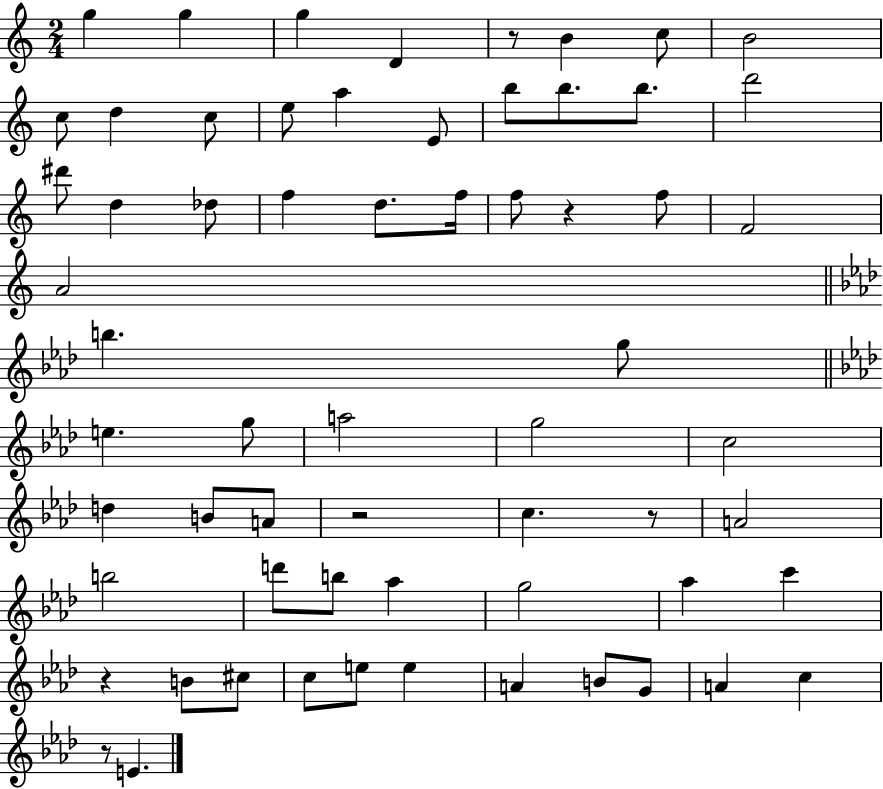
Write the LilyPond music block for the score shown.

{
  \clef treble
  \numericTimeSignature
  \time 2/4
  \key c \major
  g''4 g''4 | g''4 d'4 | r8 b'4 c''8 | b'2 | \break c''8 d''4 c''8 | e''8 a''4 e'8 | b''8 b''8. b''8. | d'''2 | \break dis'''8 d''4 des''8 | f''4 d''8. f''16 | f''8 r4 f''8 | f'2 | \break a'2 | \bar "||" \break \key aes \major b''4. g''8 | \bar "||" \break \key aes \major e''4. g''8 | a''2 | g''2 | c''2 | \break d''4 b'8 a'8 | r2 | c''4. r8 | a'2 | \break b''2 | d'''8 b''8 aes''4 | g''2 | aes''4 c'''4 | \break r4 b'8 cis''8 | c''8 e''8 e''4 | a'4 b'8 g'8 | a'4 c''4 | \break r8 e'4. | \bar "|."
}